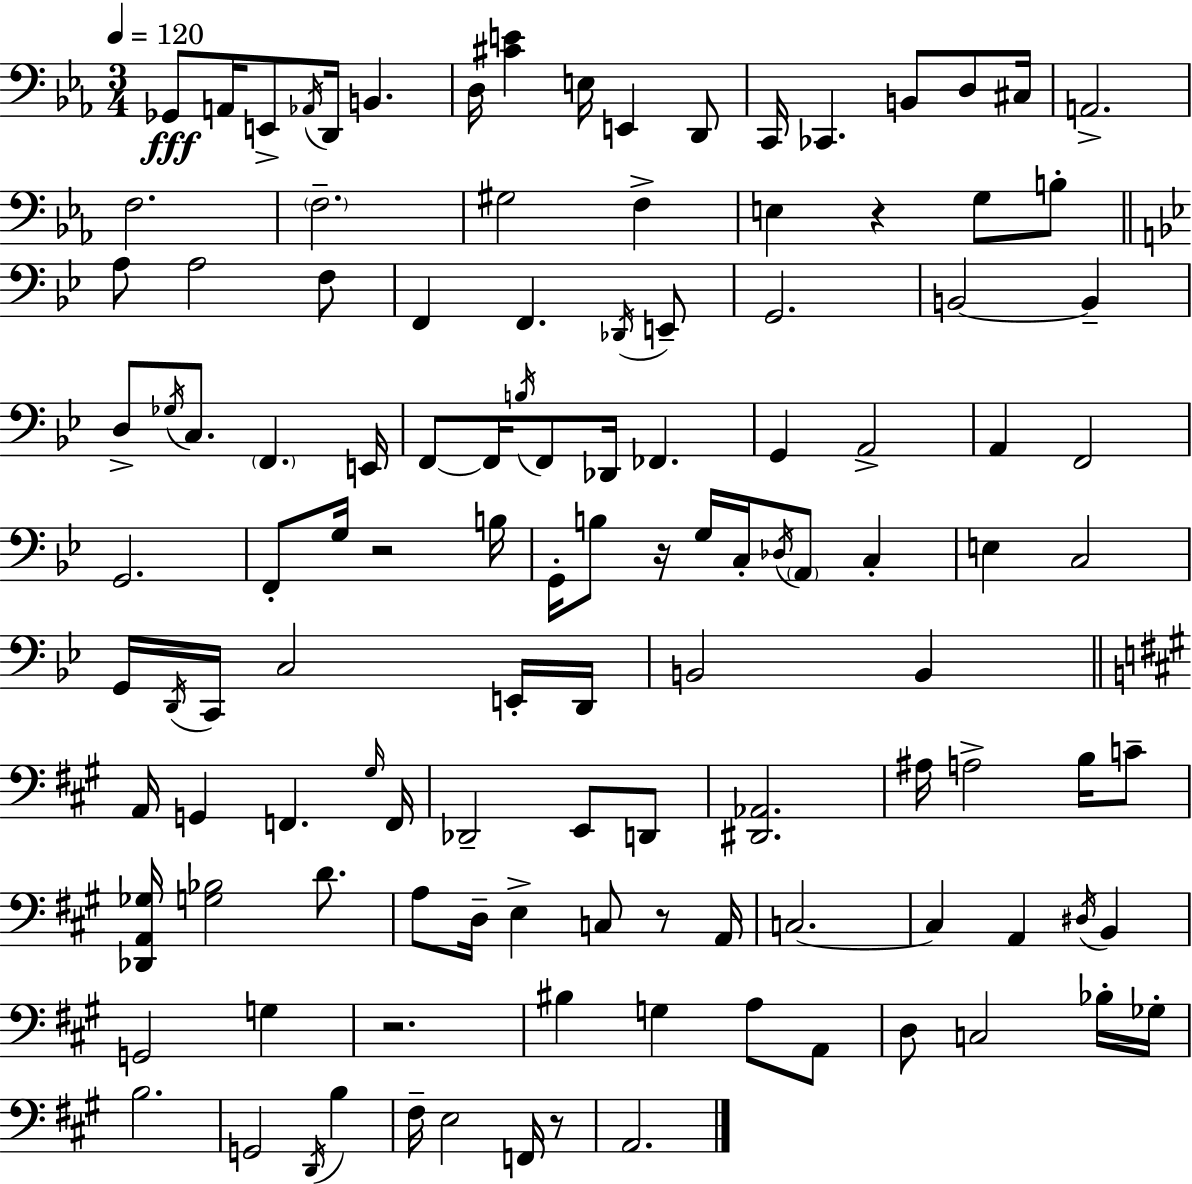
{
  \clef bass
  \numericTimeSignature
  \time 3/4
  \key ees \major
  \tempo 4 = 120
  ges,8\fff a,16 e,8-> \acciaccatura { aes,16 } d,16 b,4. | d16 <cis' e'>4 e16 e,4 d,8 | c,16 ces,4. b,8 d8 cis16 | a,2.-> | \break f2. | \parenthesize f2.-- | gis2 f4-> | e4 r4 g8 b8-. | \break \bar "||" \break \key g \minor a8 a2 f8 | f,4 f,4. \acciaccatura { des,16 } e,8-- | g,2. | b,2~ b,4-- | \break d8-> \acciaccatura { ges16 } c8. \parenthesize f,4. e,16 | f,8~ f,16 \acciaccatura { b16 } f,8 des,16 fes,4. | g,4 a,2-> | a,4 f,2 | \break g,2. | f,8-. g16 r2 b16 | g,16-. b8 r16 g16 c16-. \acciaccatura { des16 } \parenthesize a,8 c4-. | e4 c2 | \break g,16 \acciaccatura { d,16 } c,16 c2 e,16-. d,16 | b,2 b,4 | \bar "||" \break \key a \major a,16 g,4 f,4. \grace { gis16 } f,16 | des,2-- e,8 d,8 | <dis, aes,>2. | ais16 a2-> b16 c'8-- | \break <des, a, ges>16 <g bes>2 d'8. | a8 d16-- e4-> c8 r8 a,16 | c2.~ | c4 a,4 \acciaccatura { dis16 } b,4 | \break g,2 g4 | r2. | bis4 g4 a8 a,8 | d8 c2 bes16-. ges16-. | \break b2. | g,2 \acciaccatura { d,16 } b4 | fis16-- e2 f,16 r8 | a,2. | \break \bar "|."
}